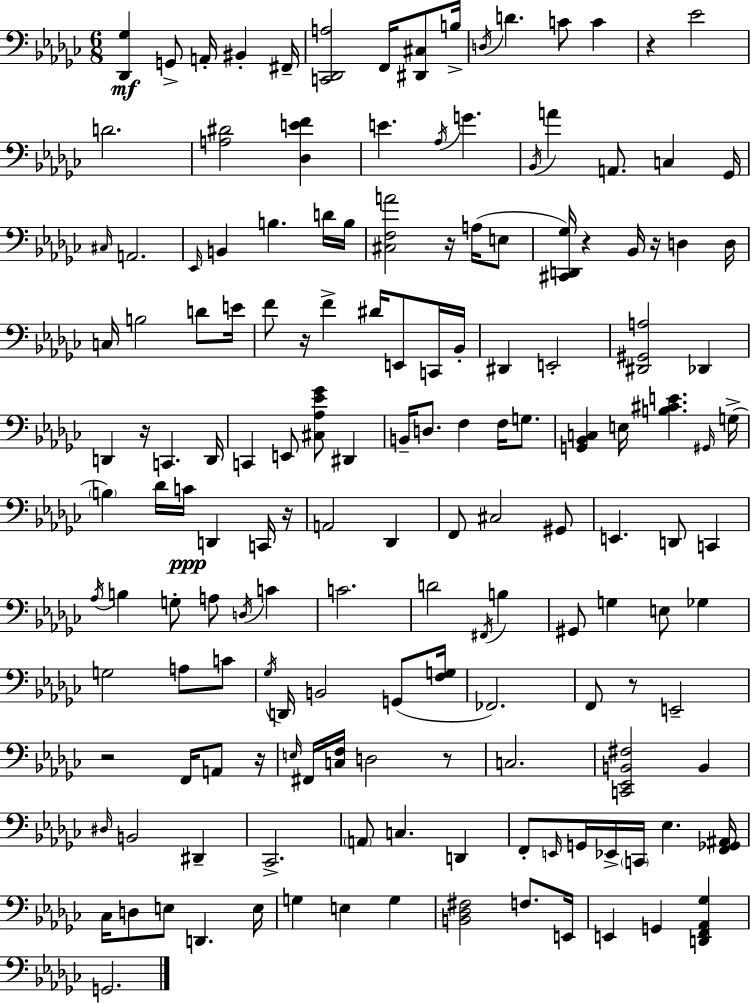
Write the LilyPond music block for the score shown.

{
  \clef bass
  \numericTimeSignature
  \time 6/8
  \key ees \minor
  <des, ges>4\mf g,8-> a,16-. bis,4-. fis,16-- | <c, des, a>2 f,16 <dis, cis>8 b16-> | \acciaccatura { d16 } d'4. c'8 c'4 | r4 ees'2 | \break d'2. | <a dis'>2 <des e' f'>4 | e'4. \acciaccatura { aes16 } g'4. | \acciaccatura { bes,16 } a'4 a,8. c4 ges,16 | \break \grace { cis16 } a,2. | \grace { ees,16 } b,4 b4. d'16 b16 | <cis f a'>2 r16 a16( e8 | <cis, d, ges>16) r4 bes,16 r16 d4 d16 | \break c16 b2 d'8 e'16 | f'8 r16 f'4-> dis'16 e,8 c,16 bes,16-. | dis,4 e,2-. | <dis, gis, a>2 des,4 | \break d,4 r16 c,4. d,16 | c,4 e,8 <cis aes ees' ges'>8 dis,4 | b,16-- d8. f4 f16 g8. | <g, bes, c>4 e16 <b cis' e'>4. \grace { gis,16 }( g16-> | \break \parenthesize b4) des'16 c'16\ppp d,4 c,16 r16 | a,2 des,4 | f,8 cis2 gis,8 | e,4. d,8 c,4 | \break \acciaccatura { aes16 } b4 g8-. a8 \acciaccatura { d16 } c'4 | c'2. | d'2 \acciaccatura { fis,16 } b4 | gis,8 g4 e8 ges4 | \break g2 a8 c'8 | \acciaccatura { ges16 } d,16 b,2 g,8( <f g>16 | fes,2.) | f,8 r8 e,2-- | \break r2 f,16 a,8 r16 | \grace { e16 } fis,16 <c f>16 d2 r8 | c2. | <c, ees, b, fis>2 b,4 | \break \grace { dis16 } b,2 dis,4-- | ces,2.-> | \parenthesize a,8 c4. d,4 | f,8-. \grace { e,16 } g,16 ees,16-> \parenthesize c,16 ees4. <f, ges, ais,>16 | \break ces16 d8 e8 d,4. e16 | g4 e4 g4 | <b, des fis>2 f8. e,16 | e,4 g,4 <d, f, aes, ges>4 | \break g,2. | \bar "|."
}